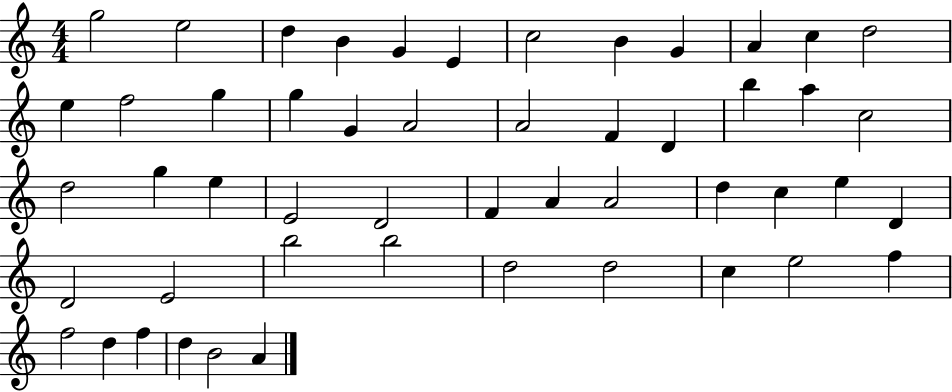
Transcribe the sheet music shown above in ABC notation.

X:1
T:
M:4/4
L:1/8
K:C
g4 e4 | d2 B2 G2 E2 | c4 B2 G2 | A2 c2 d4 |
e2 f4 g2 | g2 G2 A4 | A4 F2 D2 | b2 a2 c4 |
d4 g2 e2 | E4 D4 | F2 A2 A4 | d2 c2 e2 D2 |
D4 E4 | b4 b4 | d4 d4 | c2 e4 f2 |
f4 d2 f2 | d2 B4 A2 |]